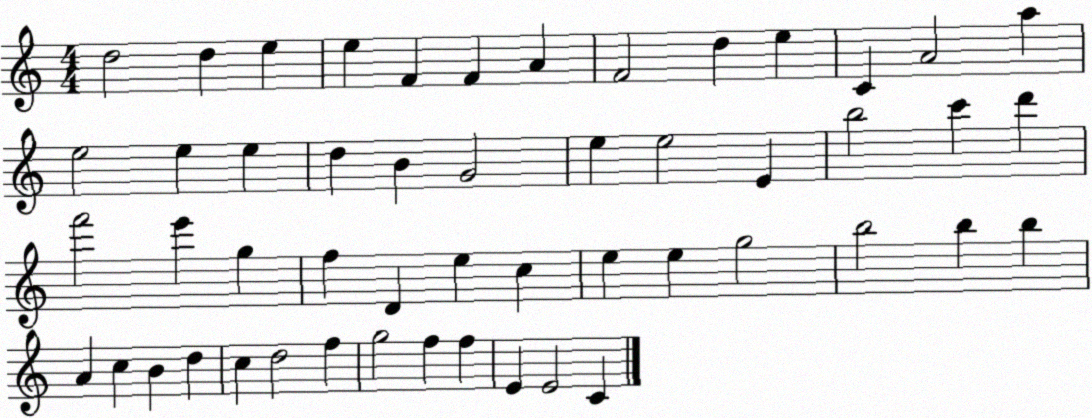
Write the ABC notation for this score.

X:1
T:
M:4/4
L:1/8
K:C
d4 d2 e2 | e2 F2 F2 A2 | F4 d2 e2 | C2 A4 a2 |
e4 e2 e2 | d2 B2 G4 | e2 e4 E2 | b4 c'2 d'2 |
f'4 e'2 g2 | f2 D2 e2 c2 | e2 e2 g4 | b4 b2 b2 |
A2 c2 B2 d2 | c2 d4 f2 | g4 f2 f2 | E2 E4 C2 |]